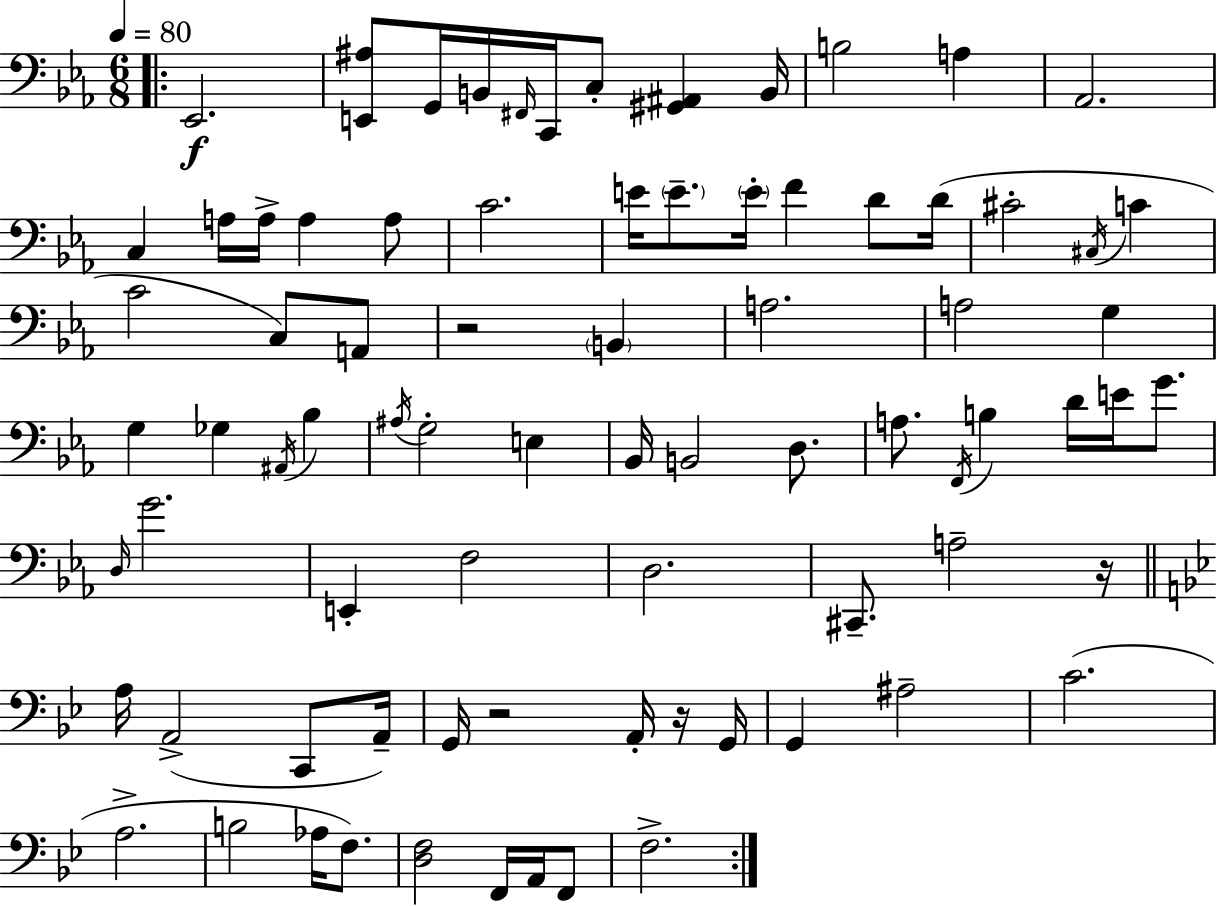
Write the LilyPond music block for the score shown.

{
  \clef bass
  \numericTimeSignature
  \time 6/8
  \key c \minor
  \tempo 4 = 80
  \repeat volta 2 { \bar ".|:" ees,2.\f | <e, ais>8 g,16 b,16 \grace { fis,16 } c,16 c8-. <gis, ais,>4 b,16 | b2 a4 | aes,2. | \break c4 a16 a16-> a4 a8 | c'2. | e'16 \parenthesize e'8.-- \parenthesize e'16-. f'4 d'8 d'16( | cis'2-. \acciaccatura { cis16 } c'4 | \break c'2 c8) a,8 | r2 \parenthesize b,4 | a2. | a2 g4 | \break g4 ges4 \acciaccatura { ais,16 } bes4 | \acciaccatura { ais16 } g2-. e4 | bes,16 b,2 d8. | a8. \acciaccatura { f,16 } b4 d'16 e'16 g'8. | \break \grace { d16 } g'2. | e,4-. f2 | d2. | cis,8.-- a2-- r16 | \break \bar "||" \break \key bes \major a16 a,2->( c,8 a,16--) | g,16 r2 a,16-. r16 g,16 | g,4 ais2-- | c'2.( | \break a2.-> | b2 aes16 f8.) | <d f>2 f,16 a,16 f,8 | f2.-> | \break }
}